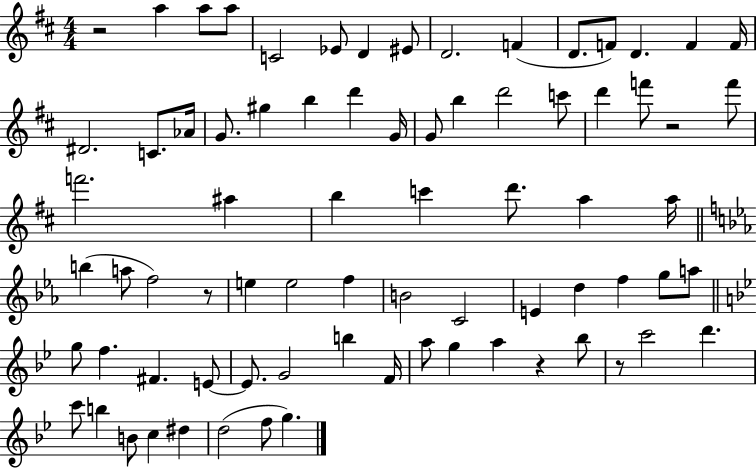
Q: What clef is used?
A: treble